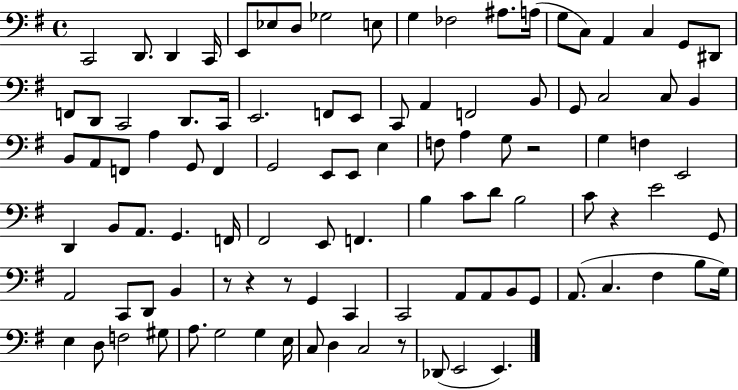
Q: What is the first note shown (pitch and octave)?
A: C2